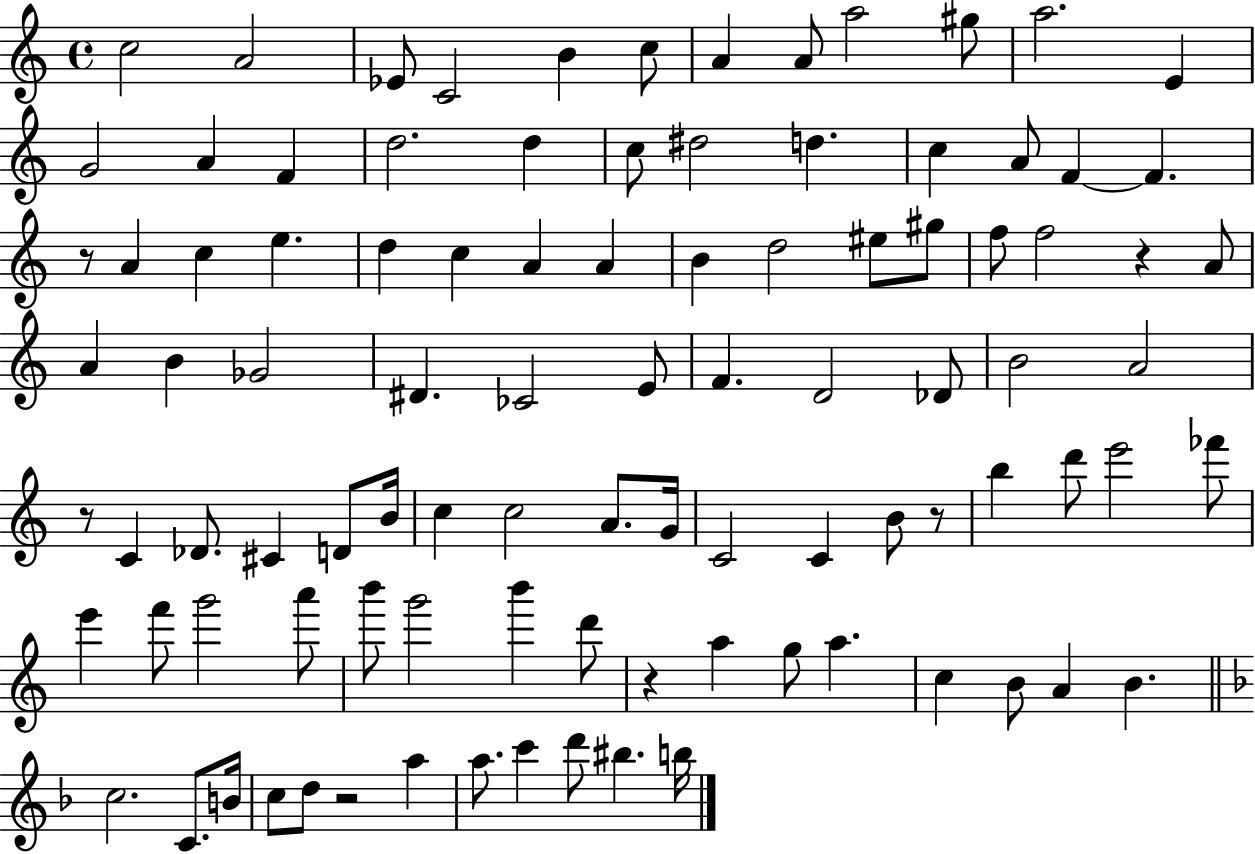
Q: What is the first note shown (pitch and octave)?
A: C5